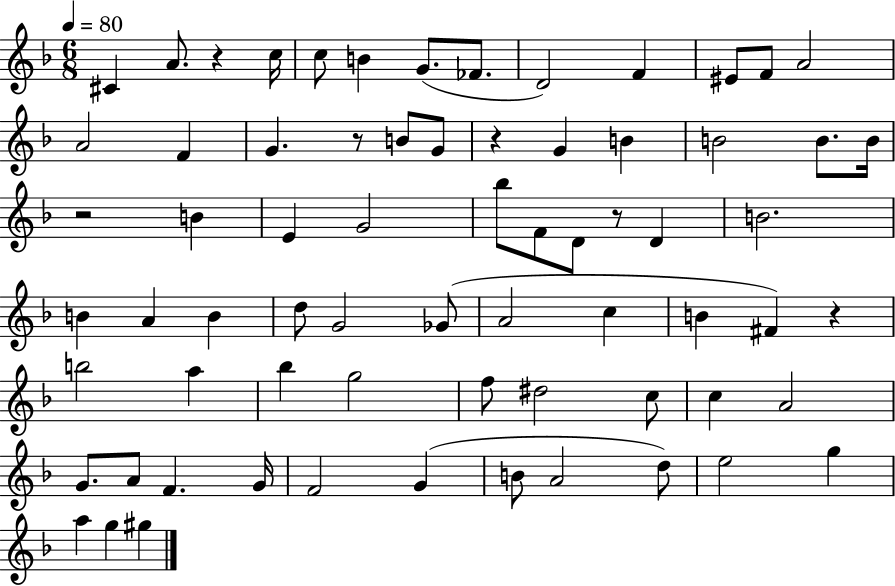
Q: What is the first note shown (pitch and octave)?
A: C#4